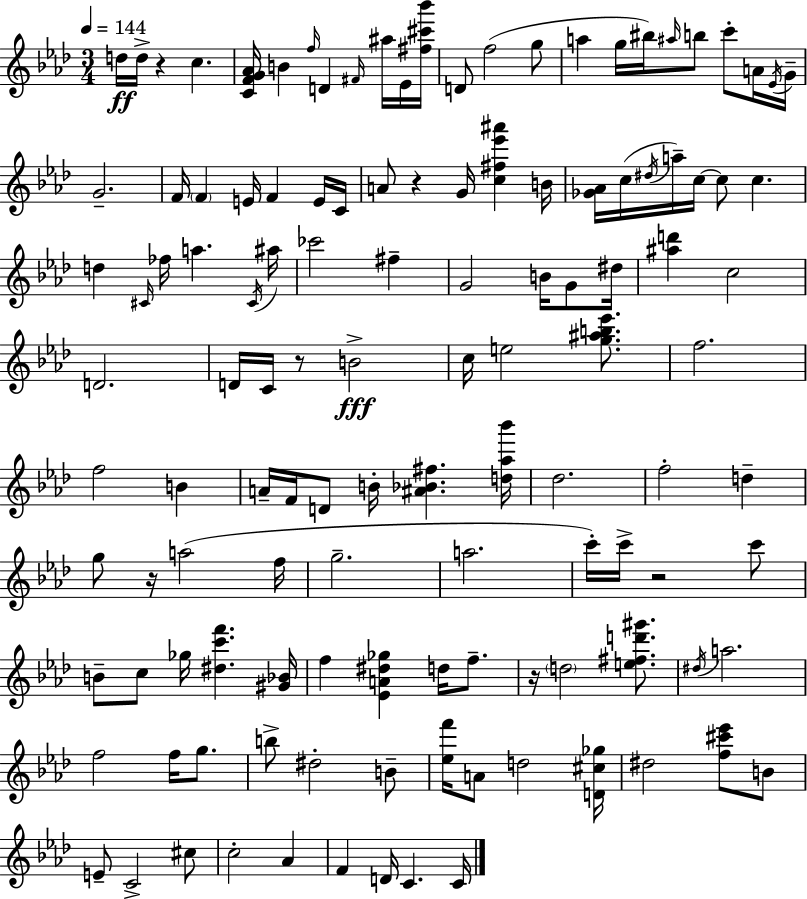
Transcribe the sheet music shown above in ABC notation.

X:1
T:
M:3/4
L:1/8
Q:1/4=144
K:Fm
!ff!=d/2 !accent!=d/2 z2 c3 | [CFGA]/2 =B2 {f/2} =D2 {^F/2} ^a/2 E/2 [^f^c'_b']/2 | =D (f4 g | =a2 g/2 ^b/2) {^a/2} =b .c' =A/2 {/E/2} !tenuto!G/2 |
!tenuto!G6 | F/2 F2 =E/2 F2 =E/2 C/2 | =A z2 G/2 [c^fe'^a']2 =B/2 | [_GA]/2 (c/2 {/^d/2} !tenuto!=a/2) c/2- c c3 |
=d2 {^C/2} _f/2 =a3 {/^C/2} ^a/2 | _c'4 !tenuto!^f2 | G4 =B/2 G ^d/2 | [^a=d']2 c4 |
=D6 | =D/2 C/2 z !fff!!accent!=B4 | c/2 =e4 [g^a=b_e']3/2 | f6 |
f4 =B2 | !tenuto!=A/2 F/2 =D .=B/2 [^A_B^f]3 [=d_a_b']/2 | d6 | .f4 !tenuto!=d2 |
g z/2 (=a4 f/2 | !tenuto!g6 | =a6 | .c'/2) !accent!c'/2 z4 c' |
!tenuto!=B c _g/2 [^dc'f']3 [^G_B]/2 | f2 [E=A^d_g]2 =d/2 !tenuto!f3/2 | z/2 =d4 [=e^f=d'^g']3/2 | {/^d/2} =a6 |
f4 f/2 g3/2 | !accent!=b .^d4 !tenuto!=B | [ef']/2 =A =d4 [=D^c_g]/2 | ^d4 [f^c'e'] =B |
!tenuto!=E !accent!C4 ^c | .c4 A2 | F2 =D/2 C3 C/2 |]